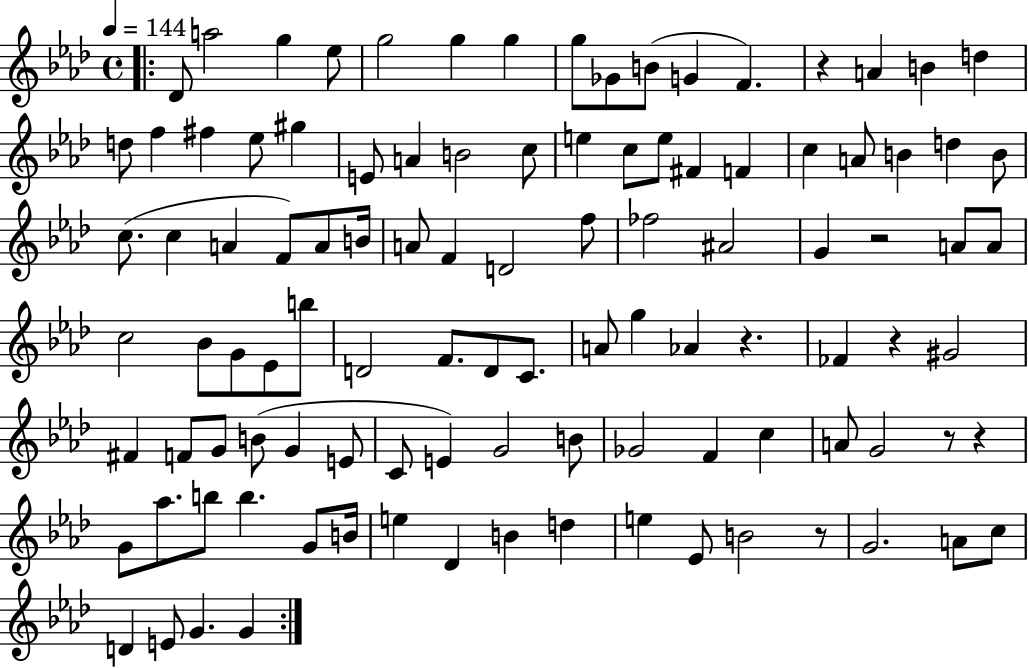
Db4/e A5/h G5/q Eb5/e G5/h G5/q G5/q G5/e Gb4/e B4/e G4/q F4/q. R/q A4/q B4/q D5/q D5/e F5/q F#5/q Eb5/e G#5/q E4/e A4/q B4/h C5/e E5/q C5/e E5/e F#4/q F4/q C5/q A4/e B4/q D5/q B4/e C5/e. C5/q A4/q F4/e A4/e B4/s A4/e F4/q D4/h F5/e Fb5/h A#4/h G4/q R/h A4/e A4/e C5/h Bb4/e G4/e Eb4/e B5/e D4/h F4/e. D4/e C4/e. A4/e G5/q Ab4/q R/q. Fb4/q R/q G#4/h F#4/q F4/e G4/e B4/e G4/q E4/e C4/e E4/q G4/h B4/e Gb4/h F4/q C5/q A4/e G4/h R/e R/q G4/e Ab5/e. B5/e B5/q. G4/e B4/s E5/q Db4/q B4/q D5/q E5/q Eb4/e B4/h R/e G4/h. A4/e C5/e D4/q E4/e G4/q. G4/q